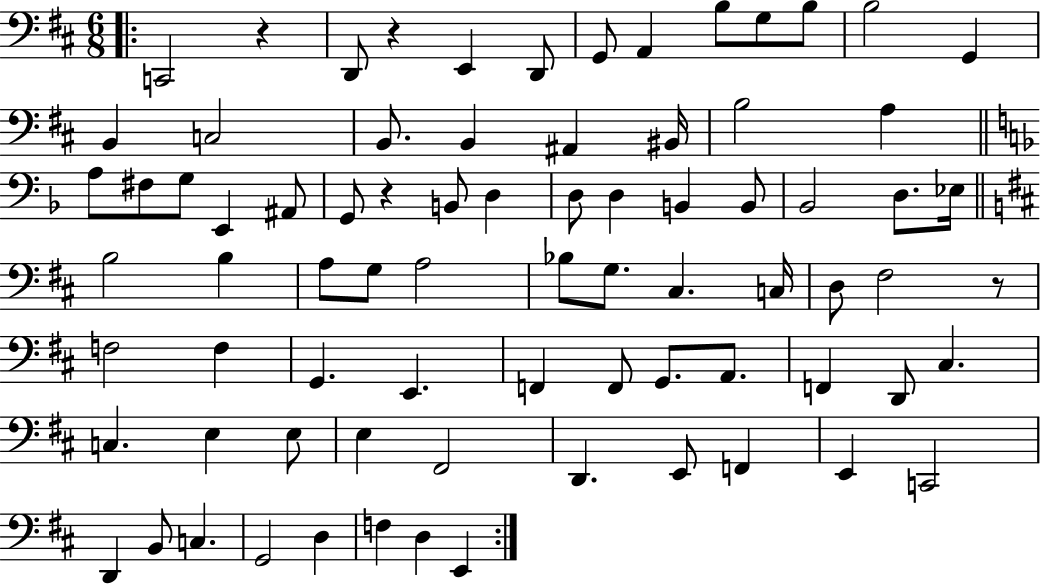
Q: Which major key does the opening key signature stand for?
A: D major